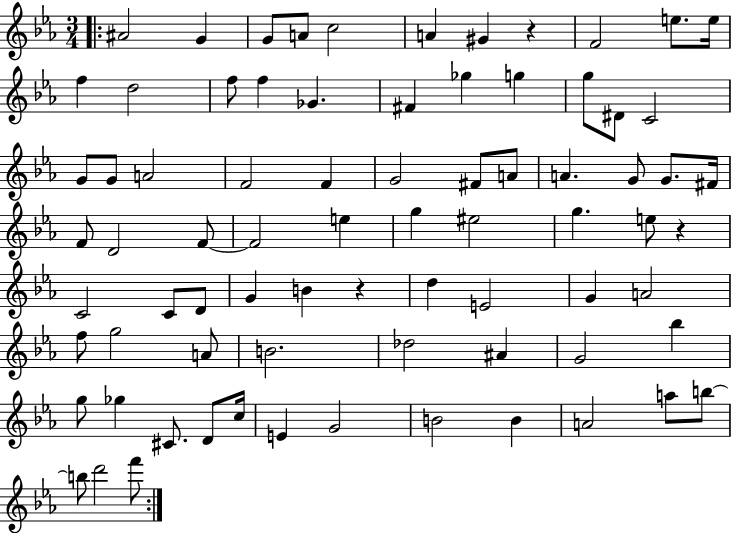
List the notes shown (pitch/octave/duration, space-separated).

A#4/h G4/q G4/e A4/e C5/h A4/q G#4/q R/q F4/h E5/e. E5/s F5/q D5/h F5/e F5/q Gb4/q. F#4/q Gb5/q G5/q G5/e D#4/e C4/h G4/e G4/e A4/h F4/h F4/q G4/h F#4/e A4/e A4/q. G4/e G4/e. F#4/s F4/e D4/h F4/e F4/h E5/q G5/q E#5/h G5/q. E5/e R/q C4/h C4/e D4/e G4/q B4/q R/q D5/q E4/h G4/q A4/h F5/e G5/h A4/e B4/h. Db5/h A#4/q G4/h Bb5/q G5/e Gb5/q C#4/e. D4/e C5/s E4/q G4/h B4/h B4/q A4/h A5/e B5/e B5/e D6/h F6/e